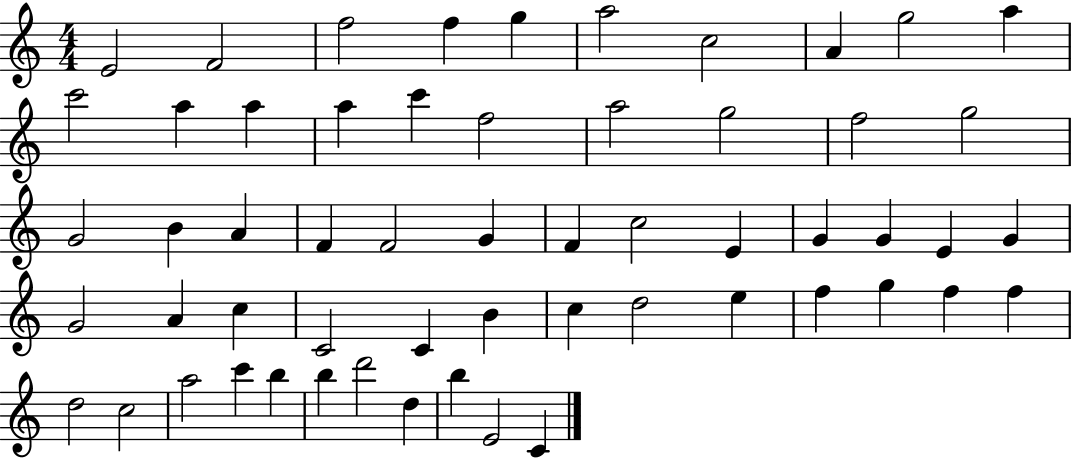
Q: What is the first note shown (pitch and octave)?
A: E4